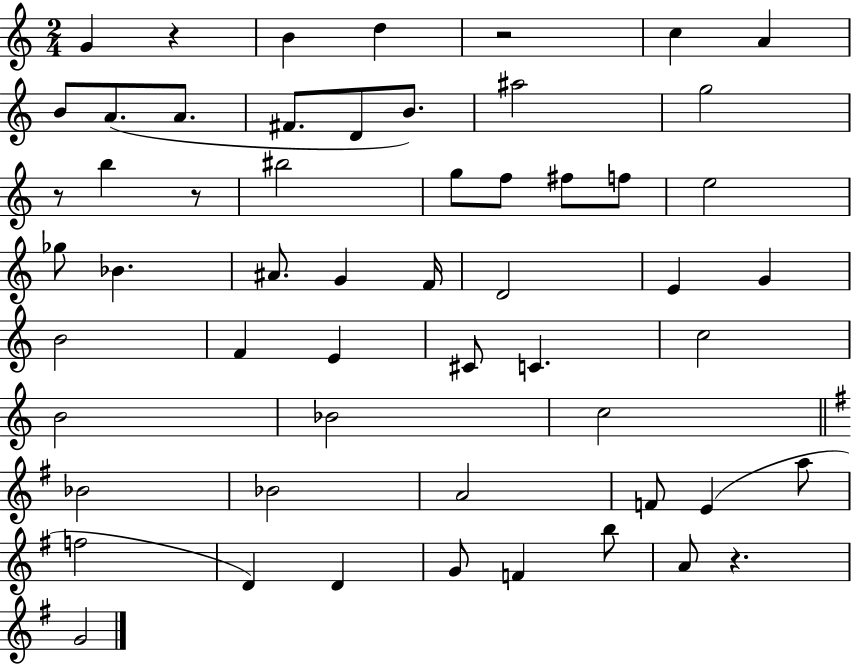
G4/q R/q B4/q D5/q R/h C5/q A4/q B4/e A4/e. A4/e. F#4/e. D4/e B4/e. A#5/h G5/h R/e B5/q R/e B#5/h G5/e F5/e F#5/e F5/e E5/h Gb5/e Bb4/q. A#4/e. G4/q F4/s D4/h E4/q G4/q B4/h F4/q E4/q C#4/e C4/q. C5/h B4/h Bb4/h C5/h Bb4/h Bb4/h A4/h F4/e E4/q A5/e F5/h D4/q D4/q G4/e F4/q B5/e A4/e R/q. G4/h